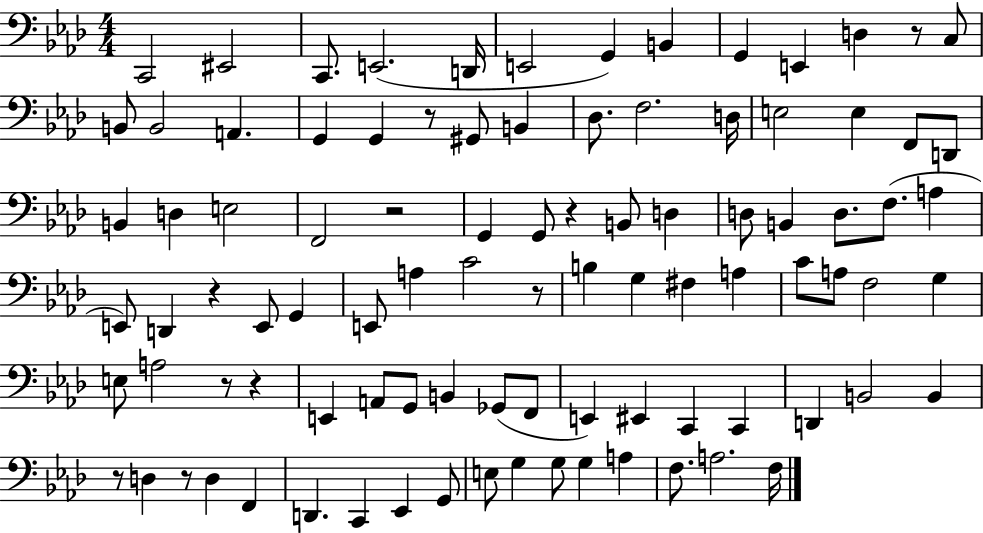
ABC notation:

X:1
T:
M:4/4
L:1/8
K:Ab clef=bass
C,,4 ^E,,4 | C,,3/2 (=E,,6 =D,,/2 | =E,,4 G,,2) =B,,2 | G,,2 =E,,2 =D,2 z C, |
=B,, =B,,4 =A,,3 | G,,2 G,,2 z ^G,, =B,,2 | D,3/2 F,6 =D,/2 | =E,4 =E,2 F,, =D,, |
=B,,2 =D,2 =E,4 | F,,4 z4 | G,,2 G,, z2 =B,, =D,2 | =D, =B,,2 =D,3/2 (F,3/2 =A,2 |
=E,,) =D,,2 z2 =E,, G,,2 | =E,, =A,2 C4 z | =B,2 G,2 ^F,2 =A,2 | C =A, F,4 G,2 |
=E, =A,4 z z2 | =E,,2 =A,, G,, =B,,2 (_G,, F,, | =E,,2) ^E,,2 C,,2 C,,2 | =D,,2 =B,,4 =B,,2 |
z =D,2 z =D,2 F,,2 | =D,,3 C,,2 E,,2 G,, | =E, G,2 G, G,2 =A,2 | F,3/2 =A,6 F,/2 |]